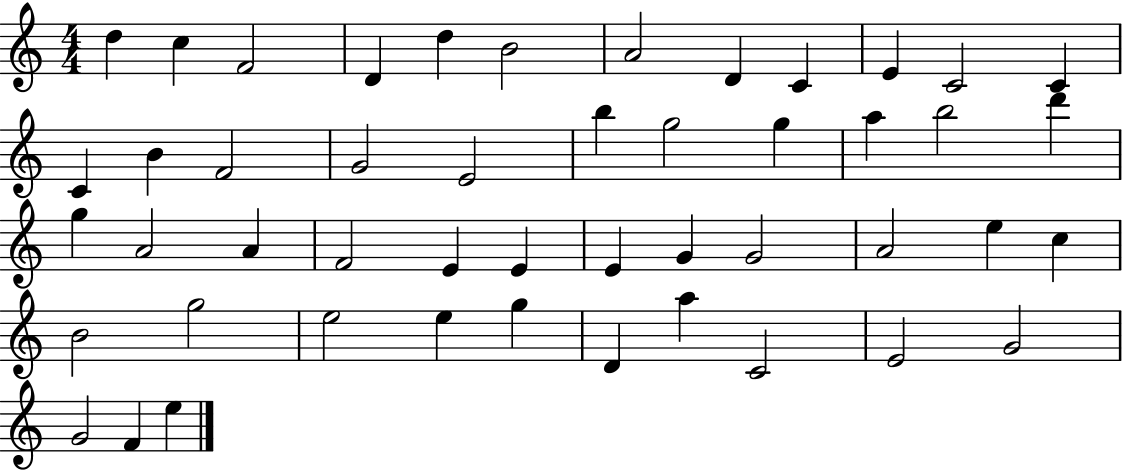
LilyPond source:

{
  \clef treble
  \numericTimeSignature
  \time 4/4
  \key c \major
  d''4 c''4 f'2 | d'4 d''4 b'2 | a'2 d'4 c'4 | e'4 c'2 c'4 | \break c'4 b'4 f'2 | g'2 e'2 | b''4 g''2 g''4 | a''4 b''2 d'''4 | \break g''4 a'2 a'4 | f'2 e'4 e'4 | e'4 g'4 g'2 | a'2 e''4 c''4 | \break b'2 g''2 | e''2 e''4 g''4 | d'4 a''4 c'2 | e'2 g'2 | \break g'2 f'4 e''4 | \bar "|."
}